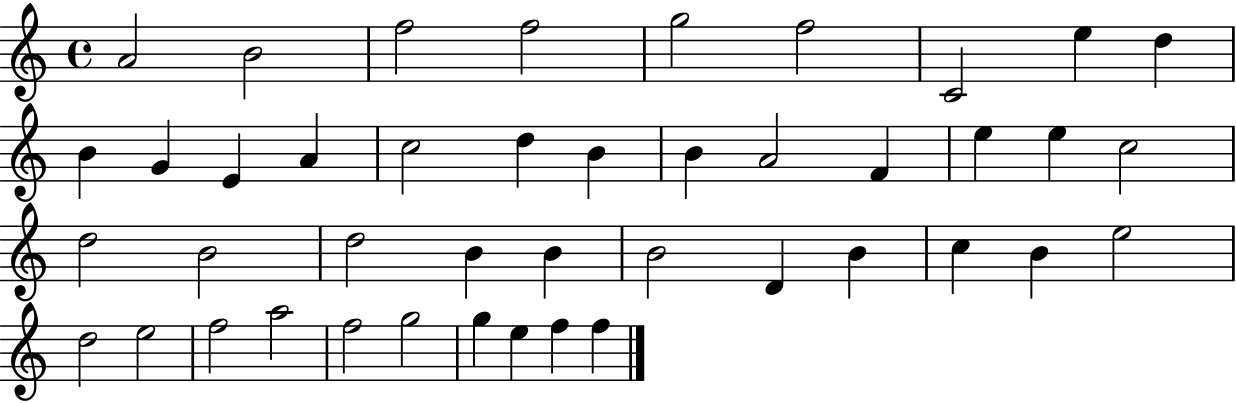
X:1
T:
M:C
L:1/8
K:C
A4 B4 | f4 f4 | g4 f4 | C4 e2 d2 |
B2 G2 E2 A2 | c4 d2 B2 | B2 A4 F2 | e2 e2 c4 |
d4 B4 | d4 B2 B2 | B4 D2 B2 | c2 B2 e4 |
d4 e4 | f4 a4 | f4 g4 | g2 e2 f2 f2 |]